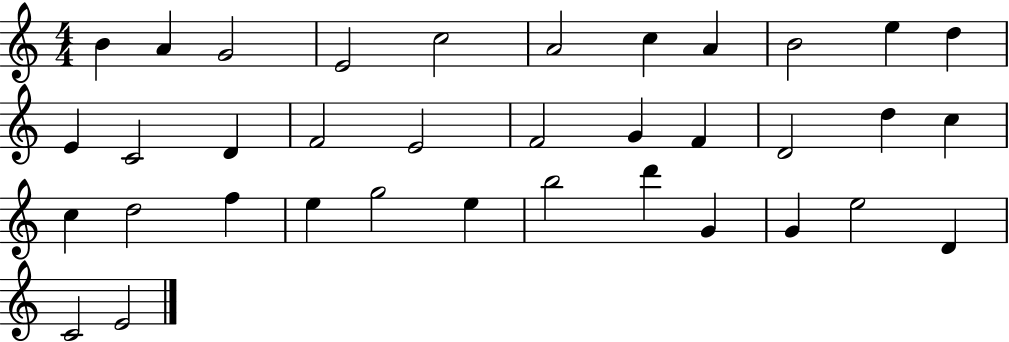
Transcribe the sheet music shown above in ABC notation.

X:1
T:
M:4/4
L:1/8
K:C
B2 A2 G4 | E4 c4 | A4 c2 A2 | B4 e2 d2 |
E2 C4 D2 | F4 E4 | F4 G2 F2 | D4 d2 c2 |
c2 d4 f2 | e2 g4 e2 | b4 d'2 G2 | G2 e4 D2 |
C4 E4 |]